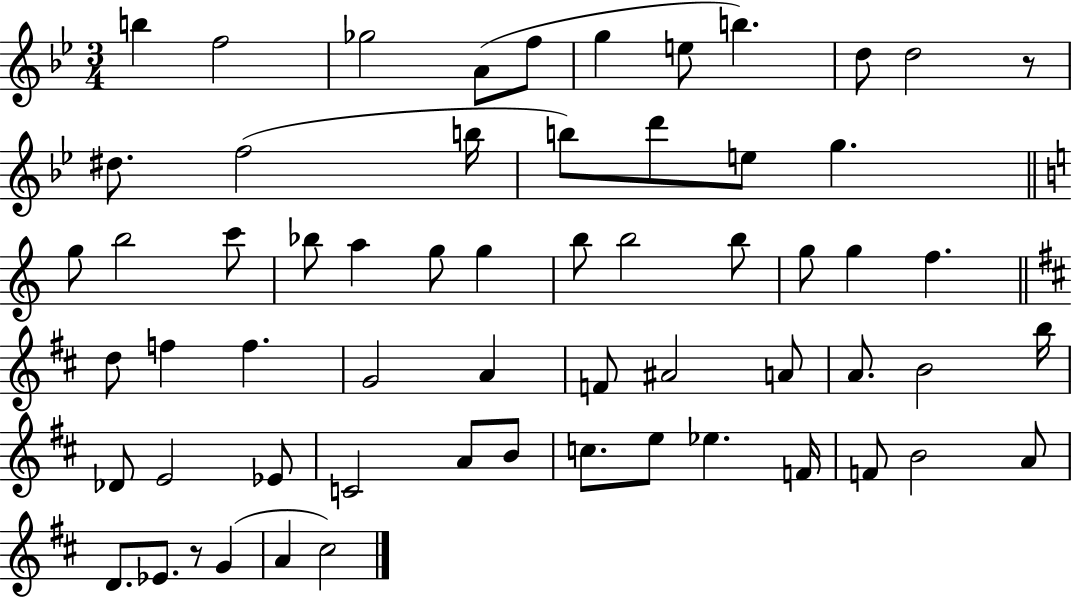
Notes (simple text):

B5/q F5/h Gb5/h A4/e F5/e G5/q E5/e B5/q. D5/e D5/h R/e D#5/e. F5/h B5/s B5/e D6/e E5/e G5/q. G5/e B5/h C6/e Bb5/e A5/q G5/e G5/q B5/e B5/h B5/e G5/e G5/q F5/q. D5/e F5/q F5/q. G4/h A4/q F4/e A#4/h A4/e A4/e. B4/h B5/s Db4/e E4/h Eb4/e C4/h A4/e B4/e C5/e. E5/e Eb5/q. F4/s F4/e B4/h A4/e D4/e. Eb4/e. R/e G4/q A4/q C#5/h